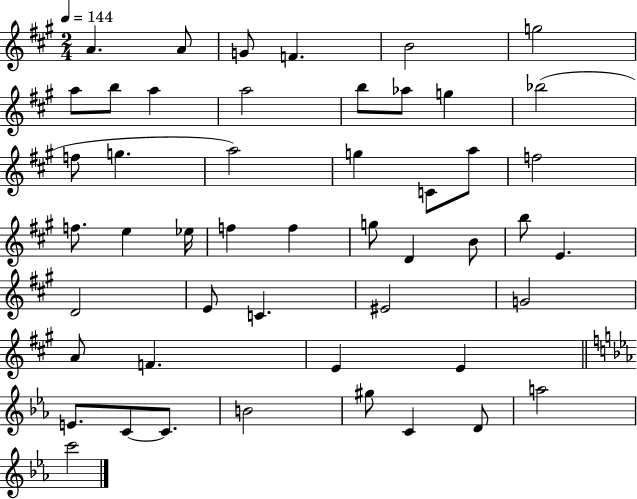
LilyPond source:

{
  \clef treble
  \numericTimeSignature
  \time 2/4
  \key a \major
  \tempo 4 = 144
  a'4. a'8 | g'8 f'4. | b'2 | g''2 | \break a''8 b''8 a''4 | a''2 | b''8 aes''8 g''4 | bes''2( | \break f''8 g''4. | a''2) | g''4 c'8 a''8 | f''2 | \break f''8. e''4 ees''16 | f''4 f''4 | g''8 d'4 b'8 | b''8 e'4. | \break d'2 | e'8 c'4. | eis'2 | g'2 | \break a'8 f'4. | e'4 e'4 | \bar "||" \break \key ees \major e'8. c'8~ c'8. | b'2 | gis''8 c'4 d'8 | a''2 | \break c'''2 | \bar "|."
}